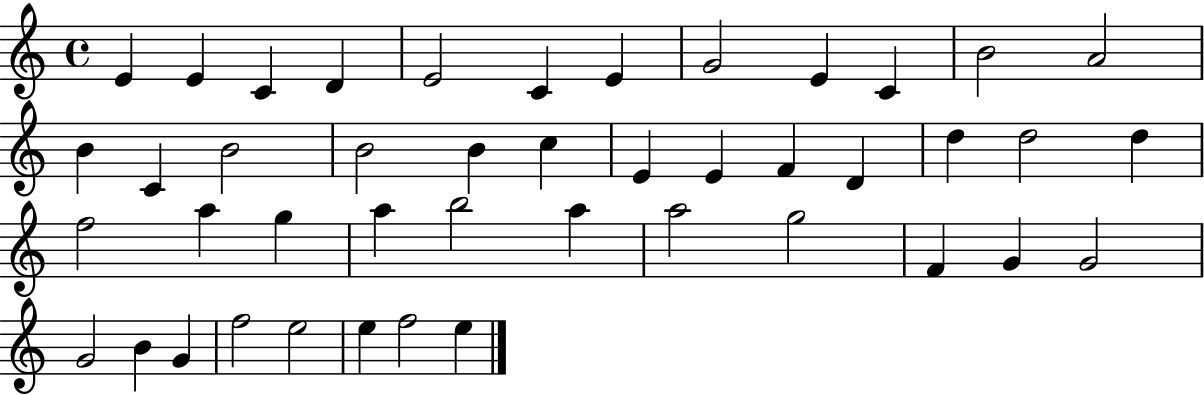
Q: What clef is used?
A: treble